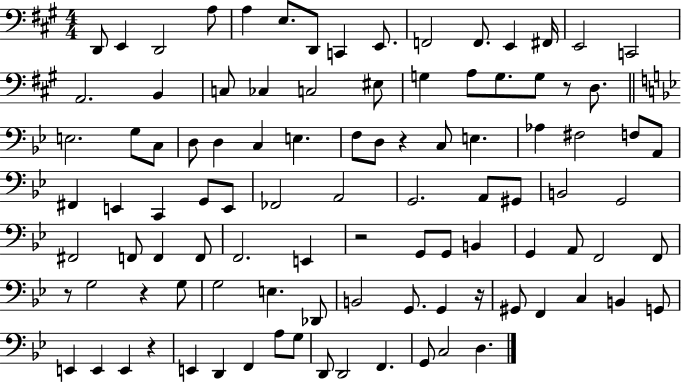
{
  \clef bass
  \numericTimeSignature
  \time 4/4
  \key a \major
  d,8 e,4 d,2 a8 | a4 e8. d,8 c,4 e,8. | f,2 f,8. e,4 fis,16 | e,2 c,2 | \break a,2. b,4 | c8 ces4 c2 eis8 | g4 a8 g8. g8 r8 d8. | \bar "||" \break \key bes \major e2. g8 c8 | d8 d4 c4 e4. | f8 d8 r4 c8 e4. | aes4 fis2 f8 a,8 | \break fis,4 e,4 c,4 g,8 e,8 | fes,2 a,2 | g,2. a,8 gis,8 | b,2 g,2 | \break fis,2 f,8 f,4 f,8 | f,2. e,4 | r2 g,8 g,8 b,4 | g,4 a,8 f,2 f,8 | \break r8 g2 r4 g8 | g2 e4. des,8 | b,2 g,8. g,4 r16 | gis,8 f,4 c4 b,4 g,8 | \break e,4 e,4 e,4 r4 | e,4 d,4 f,4 a8 g8 | d,8 d,2 f,4. | g,8 c2 d4. | \break \bar "|."
}